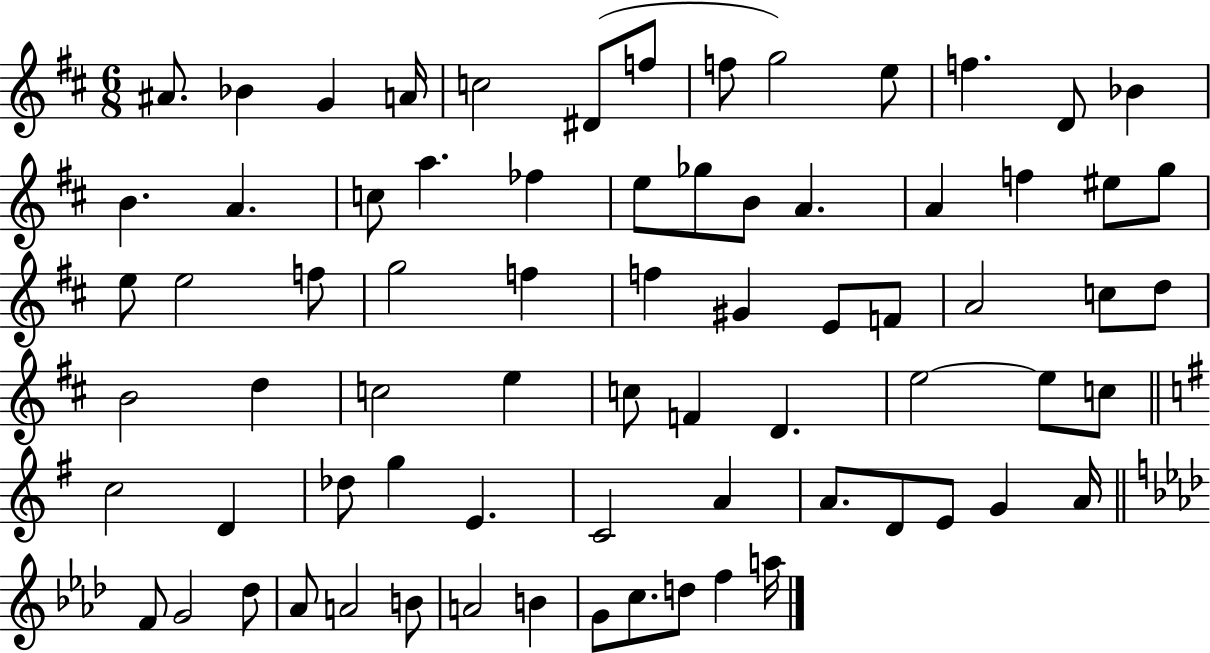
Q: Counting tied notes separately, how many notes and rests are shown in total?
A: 73